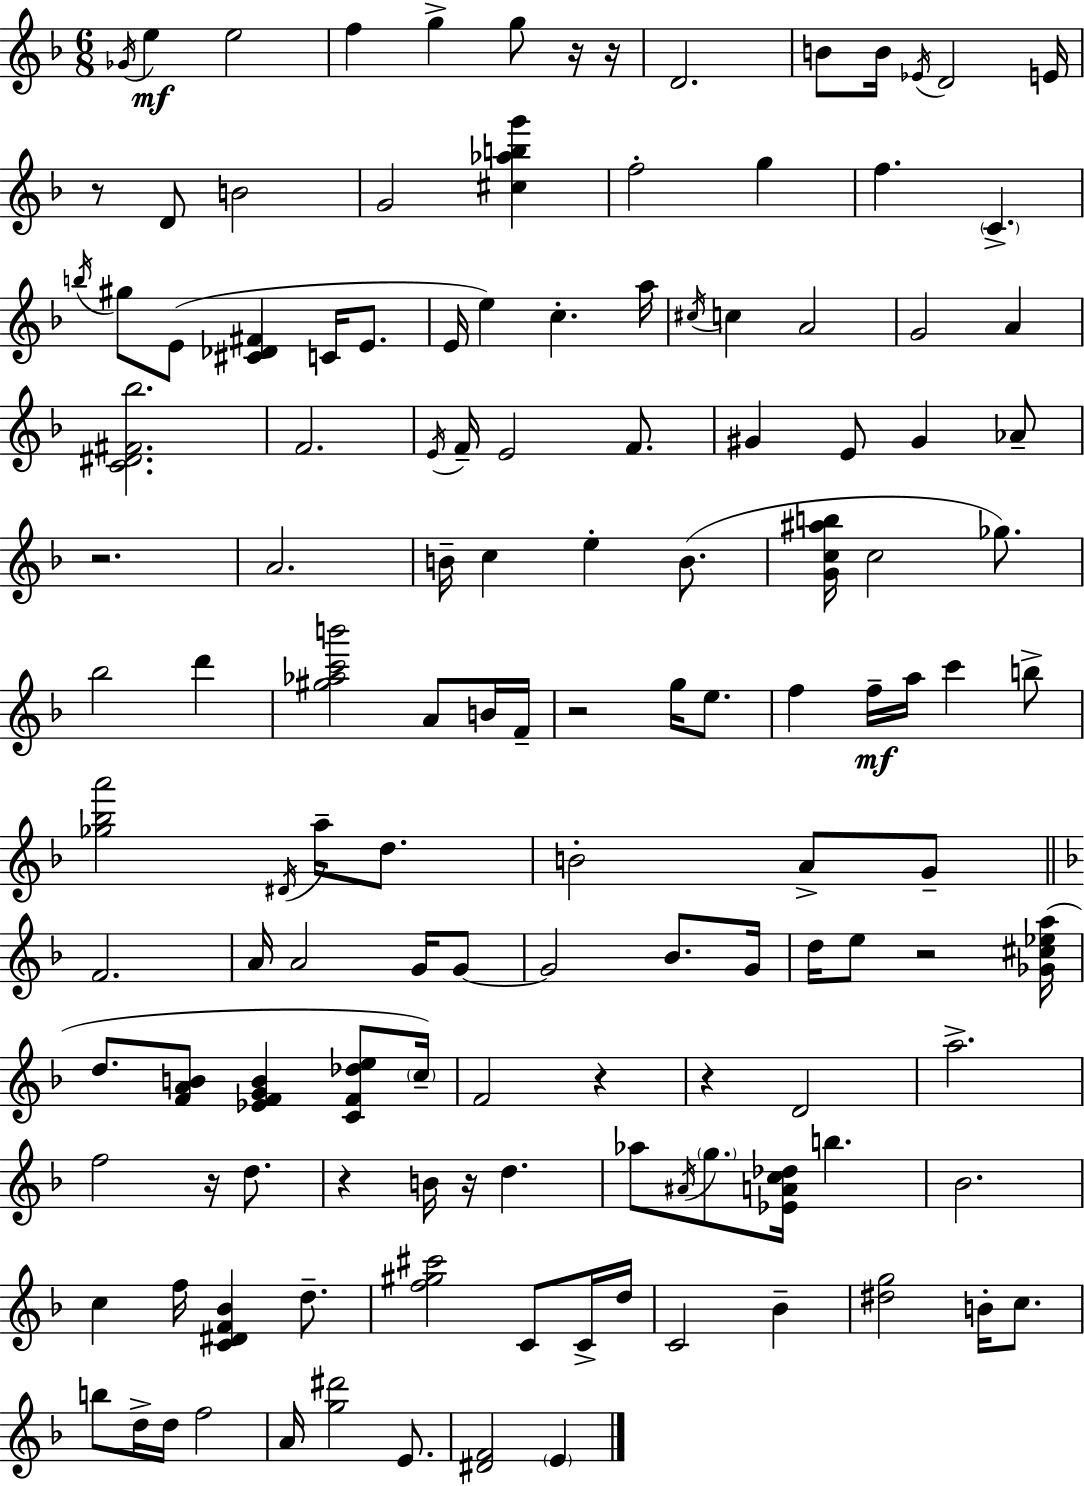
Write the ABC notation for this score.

X:1
T:
M:6/8
L:1/8
K:Dm
{/_G/2} !mf!e2 e4 | f2 !accent!g2 g z/2 z/2 | D6 | =B =B/2 {/_E/2} D4 =E/2 |
z D =B4 | G4 [^c_a=bg']2 | .f4 g2 | f3 !accent!C3 |
{/=b/2} ^g (E [^C_D^F]2 =C/2 E3/2 | E/2 e2) .c3 a/2 | {/^c/2} =c2 A4 | G4 A2 |
[C^D^Fb]6 | F6 | {/E/2} !tenuto!F/2 E4 F3/2 | ^G2 E ^G2 !tenuto!_A |
z6 | A6 | !tenuto!=B/2 c2 .e2 (=B3/2 | [Gc^a=b]/2 c4 _g3/2) |
b4 d'2 | [^g_ac'=b']4 =A =B/2 !tenuto!F/2 | z4 g/2 e3/2 | f2 !mf!!tenuto!f/2 a/2 c'2 !accent!=b |
[_gba']4 {/^D/2} !tenuto!a/2 =d3/2 | .=B4 !accent!A !tenuto!G ||
K:Dm
F6 | A/2 A4 G/2 G- | G4 B3/2 G/2 | d/2 e z4 ([_G^c_ea]/2 |
d3/2 [FA=B] [_EFG=B]2 [CF_d=e] !tenuto!c/2) | F4 z2 | z2 D4 | !accent!a6 |
f4 z/2 d3/2 | z2 =B/2 z/2 d3 | _a {/^A/2} g3/2 [_E=Ac_d]/2 =b3 | B6 |
c2 f/2 [C^DFB]2 !tenuto!=d3/2 | [f^g^c']4 =C !accent!=C/2 d/2 | C4 !tenuto!B2 | [^dg]4 .=B/2 c3/2 |
=b !accent!d/2 d/2 f4 | A/2 [g^d']4 E3/2 | [^DF]4 E2 |]